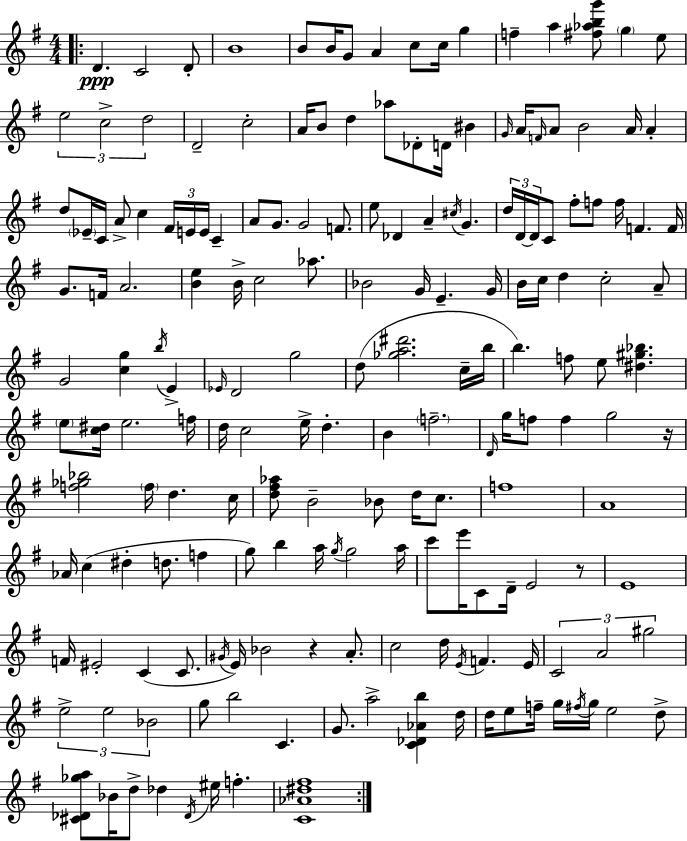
X:1
T:
M:4/4
L:1/8
K:Em
|: !ppp!D3 C4 .D | B8 | B B/2 G A2 c c/2 g2 | !tenuto!=f2 a2 [^f_abg'] g2 e |
(3e4 !accent!c4 d4 | !tenuto!D4 .c4 | A/2 B d2 _a ._D =D/2 ^B2 | {G/2} A/2 {=F/2} A B4 A/2 .A2 |
d !tenuto!_E/2 C/2 !accent!A c2 (3F/2 =E/2 =E/2 !tenuto!C2 | A G3/2 G4 =F3/2 | e _D2 !tenuto!A2 {/^c/2} G3 | (3d/2 D/2- D/2 C .f =f =f/2 =F3 =F/2 |
G3/2 =F/2 A6 | [Be]2 !accent!B/2 c4 _a3/2 | _B4 G/2 !tenuto!E3 G/2 | B/2 c/2 d2 .c4 !tenuto!A |
G4 [cg]2 {/b/2} !accent!E2 | {_E/2} D4 g4 | (d [_ga^d']6 !tenuto!c/2 b/2 | b3) =f e [^d^g_b]3 |
e [c^d]/2 e6 =f/2 | d/2 c4 !accent!e/2 .d3 | B2 !tenuto!=f6 | {D/2} g/2 =f =f2 g4 z/2 |
[=f_g_b]4 =f/2 d3 c/2 | [df_a] !tenuto!B4 _B d/2 c3/2 | =f8 | A8 |
_A/2 (c2 .^d2 =d3/2 =f2 | g) b2 a/2 {/g/2} g4 a/2 | c' e'/2 C !tenuto!D/2 E4 z | E8 |
=F/2 .^E4 (C2 C3/2 | {/^G/2} E/2) _B4 z2 .A3/2 | c4 d/2 {/E/2} =F3 E/2 | (3C4 A4 ^g4 |
(3!accent!e4 e4 _B4 | g b4 C3 | G3/2 !accent!a4 [C_D_Ab]2 =d/2 | d/2 e !tenuto!=f/2 g/2 {/^f/2} g/2 e4 !accent!d |
[^C_D_ga] _B/2 !accent!=d _d2 {/_D/2} ^e/2 .=f3 | [C_A^df]8 :|